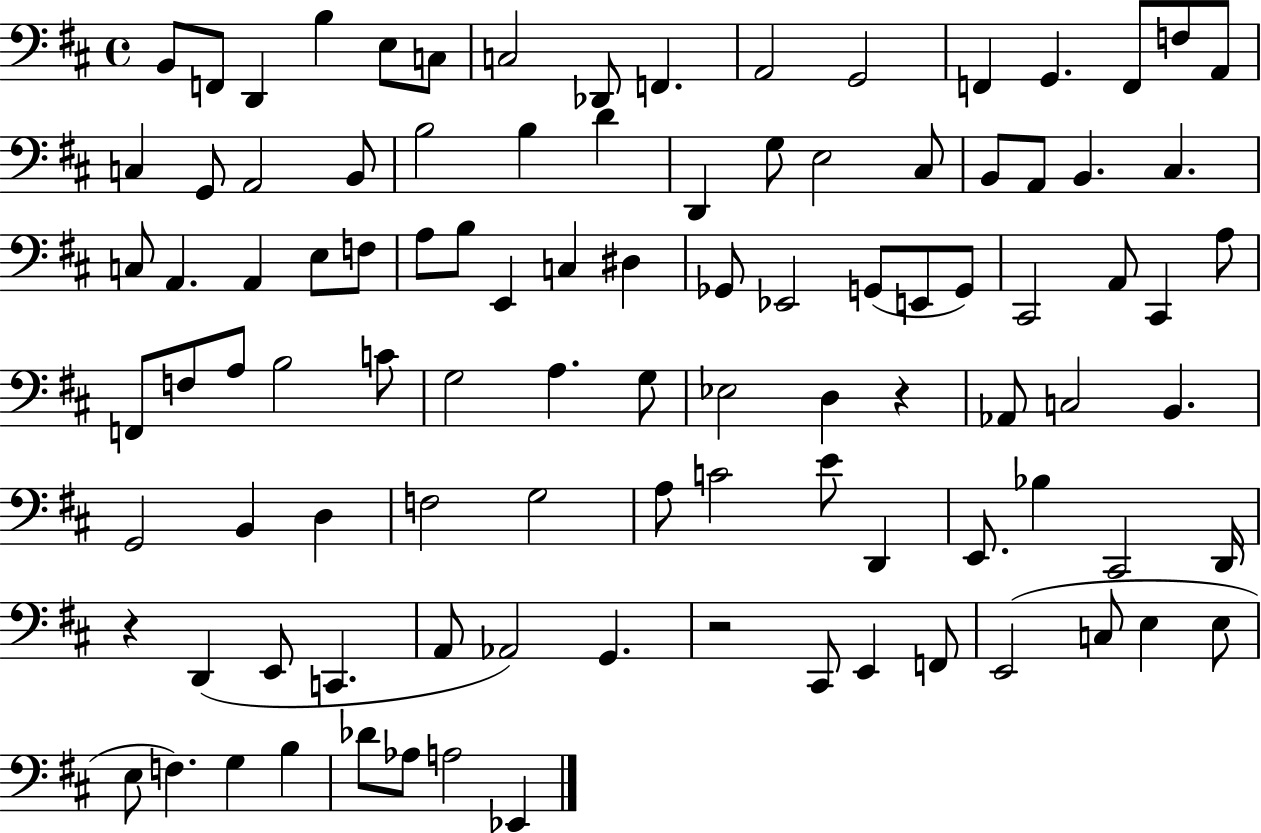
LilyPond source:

{
  \clef bass
  \time 4/4
  \defaultTimeSignature
  \key d \major
  b,8 f,8 d,4 b4 e8 c8 | c2 des,8 f,4. | a,2 g,2 | f,4 g,4. f,8 f8 a,8 | \break c4 g,8 a,2 b,8 | b2 b4 d'4 | d,4 g8 e2 cis8 | b,8 a,8 b,4. cis4. | \break c8 a,4. a,4 e8 f8 | a8 b8 e,4 c4 dis4 | ges,8 ees,2 g,8( e,8 g,8) | cis,2 a,8 cis,4 a8 | \break f,8 f8 a8 b2 c'8 | g2 a4. g8 | ees2 d4 r4 | aes,8 c2 b,4. | \break g,2 b,4 d4 | f2 g2 | a8 c'2 e'8 d,4 | e,8. bes4 cis,2 d,16 | \break r4 d,4( e,8 c,4. | a,8 aes,2) g,4. | r2 cis,8 e,4 f,8 | e,2( c8 e4 e8 | \break e8 f4.) g4 b4 | des'8 aes8 a2 ees,4 | \bar "|."
}